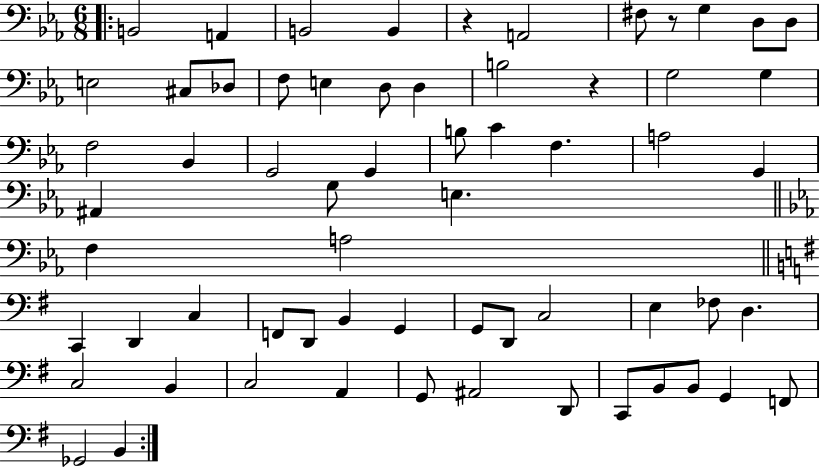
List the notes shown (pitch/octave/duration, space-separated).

B2/h A2/q B2/h B2/q R/q A2/h F#3/e R/e G3/q D3/e D3/e E3/h C#3/e Db3/e F3/e E3/q D3/e D3/q B3/h R/q G3/h G3/q F3/h Bb2/q G2/h G2/q B3/e C4/q F3/q. A3/h G2/q A#2/q G3/e E3/q. F3/q A3/h C2/q D2/q C3/q F2/e D2/e B2/q G2/q G2/e D2/e C3/h E3/q Fb3/e D3/q. C3/h B2/q C3/h A2/q G2/e A#2/h D2/e C2/e B2/e B2/e G2/q F2/e Gb2/h B2/q